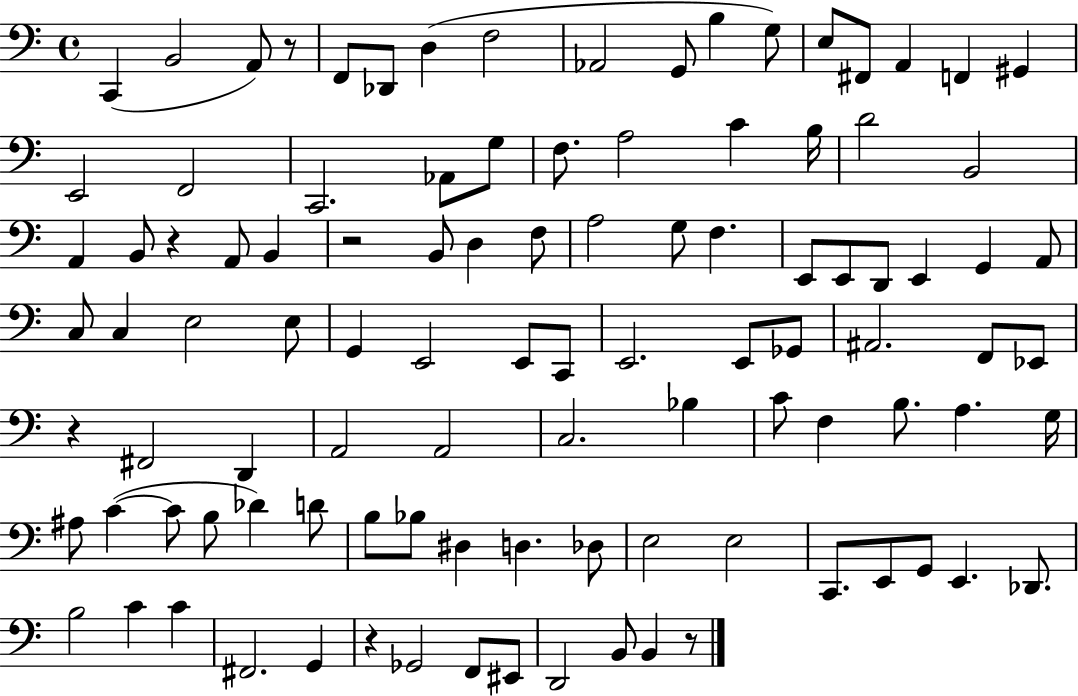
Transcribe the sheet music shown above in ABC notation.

X:1
T:
M:C
L:1/8
K:C clef=bass
(C,,2 B,,4 A,,) z | F,, _D,, (=D,2 F,4 | _A,,4 G,, B,2 G,) | E, ^F,, A,,2 =F,,2 ^G,,2 |
E,,4 F,,4 | C,,6 _A,, G, | F,3/2 A,4 C2 B,/2 | D4 B,,4 |
A,,2 B,, z2 A,, B,,2 | z4 B,, D,2 F, | A,4 G, F,3 | E,, E,, D,, E,,2 G,,2 A,, |
C, C,2 E,4 E, | G,,2 E,,4 E,, C,, | E,,6 E,, _G,, | ^A,,6 F,, _E,, |
z2 ^F,,4 D,,2 | A,,4 A,,4 | C,6 _B,2 | C F,2 B,3/2 A,3 G,/2 |
^A, (C2- C B, _D2) =D | B, _B, ^D,2 =D,3 _D, | E,4 E,4 | C,,3/2 E,, G,, E,,3 _D,,3/2 |
B,4 C2 C2 | ^F,,6 G,,2 | z2 _G,,4 F,, ^E,, | D,,4 B,, B,,2 z |]